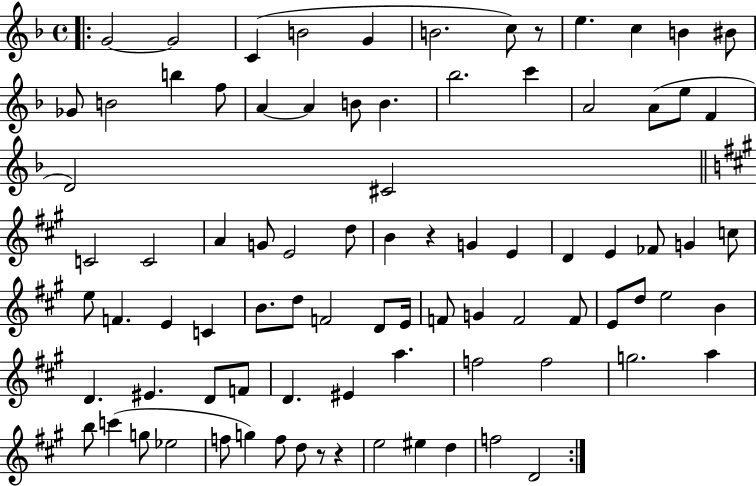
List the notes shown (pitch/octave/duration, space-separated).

G4/h G4/h C4/q B4/h G4/q B4/h. C5/e R/e E5/q. C5/q B4/q B#4/e Gb4/e B4/h B5/q F5/e A4/q A4/q B4/e B4/q. Bb5/h. C6/q A4/h A4/e E5/e F4/q D4/h C#4/h C4/h C4/h A4/q G4/e E4/h D5/e B4/q R/q G4/q E4/q D4/q E4/q Fb4/e G4/q C5/e E5/e F4/q. E4/q C4/q B4/e. D5/e F4/h D4/e E4/s F4/e G4/q F4/h F4/e E4/e D5/e E5/h B4/q D4/q. E#4/q. D4/e F4/e D4/q. E#4/q A5/q. F5/h F5/h G5/h. A5/q B5/e C6/q G5/e Eb5/h F5/e G5/q F5/e D5/e R/e R/q E5/h E#5/q D5/q F5/h D4/h